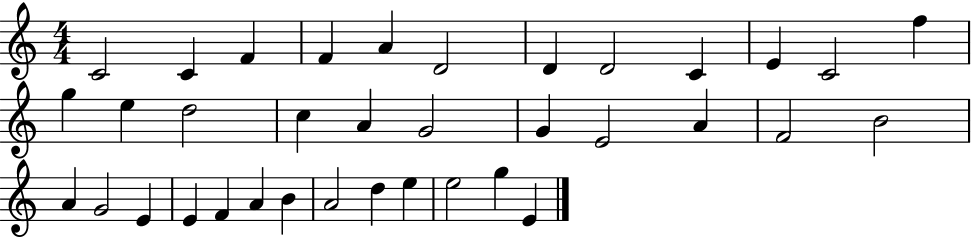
C4/h C4/q F4/q F4/q A4/q D4/h D4/q D4/h C4/q E4/q C4/h F5/q G5/q E5/q D5/h C5/q A4/q G4/h G4/q E4/h A4/q F4/h B4/h A4/q G4/h E4/q E4/q F4/q A4/q B4/q A4/h D5/q E5/q E5/h G5/q E4/q